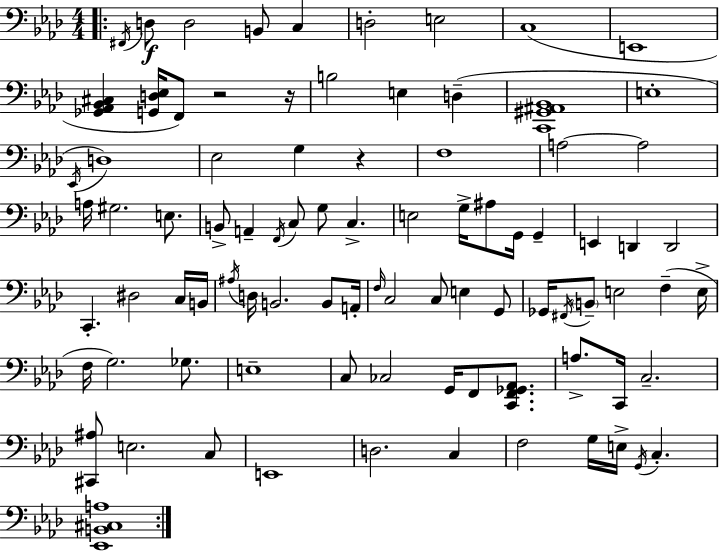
X:1
T:
M:4/4
L:1/8
K:Ab clef=bass
|: {/^F,,/2} !f!=D, =D,4 =B,, C,2 | .=D,4 =E,4 | (C,8 | =E,,8 |
[_G,,A,,B,,^C,]2 [=G,,=D,E,]/2 F,,) z4 z/2 | =B,4 =E,2 (!tenuto!=D,2 | [C,,^G,,^A,,B,,]8 | .=E,8 |
{/E,,/2} =D,8) | E,4 G,2 z2 | F,8 | =A,4- =A,4 |
=A,/2 ^G,6 =E,3/2 | !accent!=B,, !tenuto!=A,,2 {/F,,/2} C, G, !accent!C,3 | =E,4 !accent!G,/2 ^A, G,,/2 !tenuto!G,,2 | =E,,2 =D,,2 =D,,4 |
.C,,3 ^D,4 C,/2 =B,,/2 | {/^A,/2} =D,/2 =B,,6 =B,, .=A,,/2 | {F,/2} C,4 C, =E,2 G,, | _G,,/2 {/^F,,/2} !tenuto!=B,, =E,4 (!tenuto!=F,2 !accent!=E,/2 |
F,/2 G,6) _G,3/2 | !tenuto!=E,8 | C, _C,4 G,,/2 F,, [=C,,F,,_G,,A,,]3/2 | !accent!=A,3/2 C,,/2 !tenuto!C,6 |
[^C,,^A,] =E,6 =C, | =E,,8 | =D,6 C,2 | F,4 G,/2 !accent!=E,/2 {/G,,/2} .C,3 |
[E,,=B,,^C,=A,]8 :|